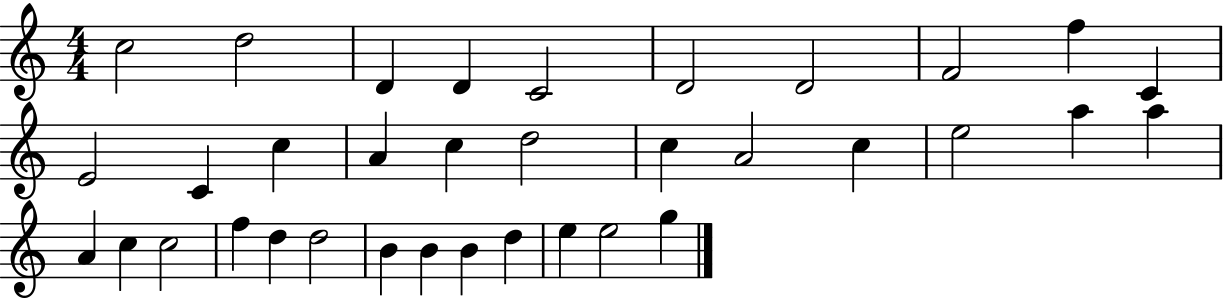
{
  \clef treble
  \numericTimeSignature
  \time 4/4
  \key c \major
  c''2 d''2 | d'4 d'4 c'2 | d'2 d'2 | f'2 f''4 c'4 | \break e'2 c'4 c''4 | a'4 c''4 d''2 | c''4 a'2 c''4 | e''2 a''4 a''4 | \break a'4 c''4 c''2 | f''4 d''4 d''2 | b'4 b'4 b'4 d''4 | e''4 e''2 g''4 | \break \bar "|."
}